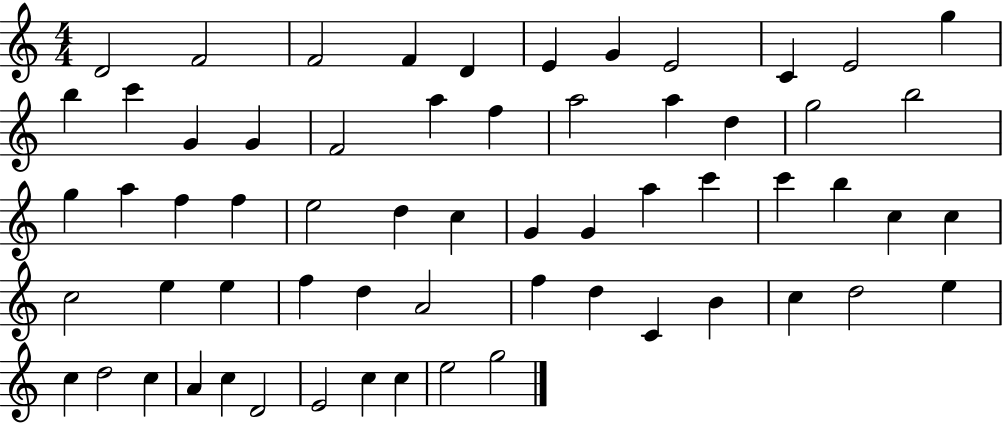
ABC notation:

X:1
T:
M:4/4
L:1/8
K:C
D4 F4 | F4 F2 D2 | E2 G2 E4 | C2 E4 g2 |
b2 c'2 G2 G2 | F4 a2 f2 | a4 a2 d2 | g4 b4 |
g2 a2 f2 f2 | e4 d2 c2 | G2 G2 a2 c'2 | c'2 b2 c2 c2 |
c4 e2 e2 | f2 d2 A4 | f2 d2 C2 B2 | c2 d4 e2 |
c2 d4 c2 | A2 c2 D4 | E4 c2 c2 | e4 g4 |]